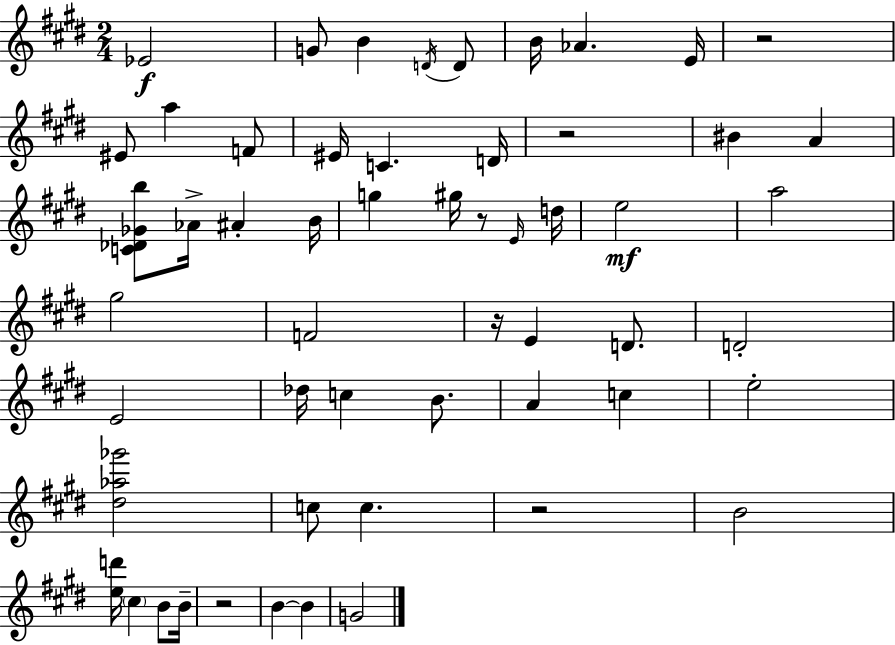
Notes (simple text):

Eb4/h G4/e B4/q {D4/s} D4/e B4/s Ab4/q. E4/s R/h E#4/e A5/q F4/e E#4/s C4/q. D4/s R/h B#4/q A4/q [C4,Db4,Gb4,B5]/e Ab4/s A#4/q B4/s G5/q G#5/s R/e {E4/s} D5/s E5/h A5/h G#5/h F4/h R/s E4/q D4/e. D4/h E4/h Db5/s C5/q B4/e. A4/q C5/q E5/h [D#5,Ab5,Gb6]/h C5/e C5/q. R/h B4/h [E5,D6]/s C#5/q B4/e B4/s R/h B4/q B4/q G4/h